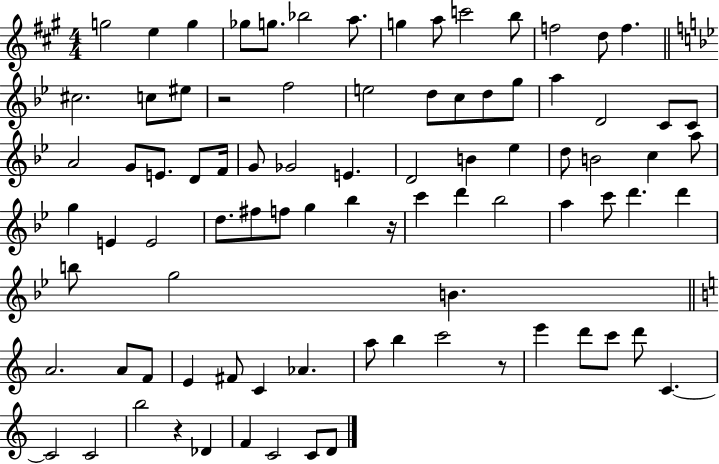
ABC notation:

X:1
T:
M:4/4
L:1/8
K:A
=g4 e2 =g2 | _g =g3/2 _b4 a3/2 | =g2 a =c'4 b | =f4 d =f3 ||
K:Bb
^c6 =c ^e | z4 f4 | =e4 d c d g | a2 D4 C C |
A4 G =E3/2 D F/2 | G _G4 =E3 | D4 =B2 e2 | d =B4 c2 a |
g2 =E2 =E4 | d3/2 ^f =f g2 b2 z/2 | c'2 d'2 b4 | a2 c' d'3 d'2 |
=b g4 =B3 ||
K:C
A6 A F | E2 ^F C2 _A3 | a b2 c'4 z | e'2 d' c' d' C3- |
C4 C4 | b4 z2 _D2 | F2 C4 C D |]